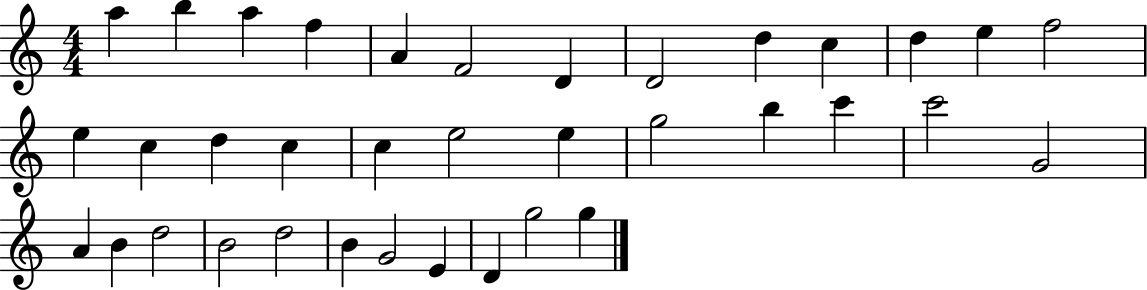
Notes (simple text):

A5/q B5/q A5/q F5/q A4/q F4/h D4/q D4/h D5/q C5/q D5/q E5/q F5/h E5/q C5/q D5/q C5/q C5/q E5/h E5/q G5/h B5/q C6/q C6/h G4/h A4/q B4/q D5/h B4/h D5/h B4/q G4/h E4/q D4/q G5/h G5/q